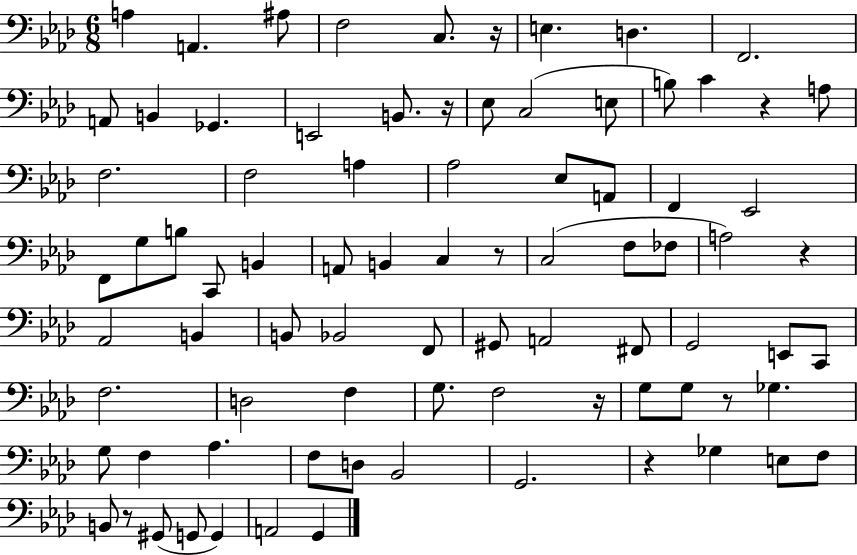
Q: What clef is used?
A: bass